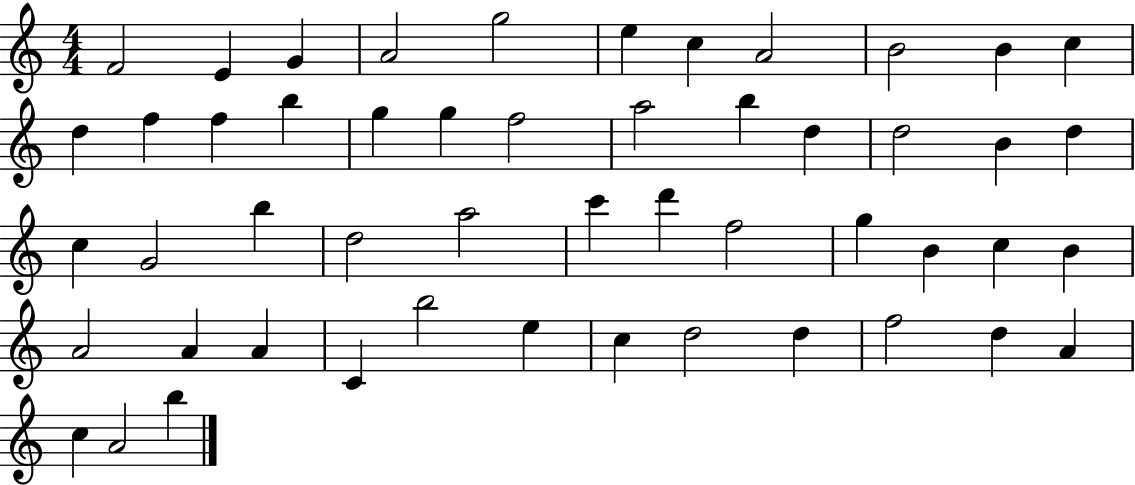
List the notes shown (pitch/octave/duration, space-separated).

F4/h E4/q G4/q A4/h G5/h E5/q C5/q A4/h B4/h B4/q C5/q D5/q F5/q F5/q B5/q G5/q G5/q F5/h A5/h B5/q D5/q D5/h B4/q D5/q C5/q G4/h B5/q D5/h A5/h C6/q D6/q F5/h G5/q B4/q C5/q B4/q A4/h A4/q A4/q C4/q B5/h E5/q C5/q D5/h D5/q F5/h D5/q A4/q C5/q A4/h B5/q